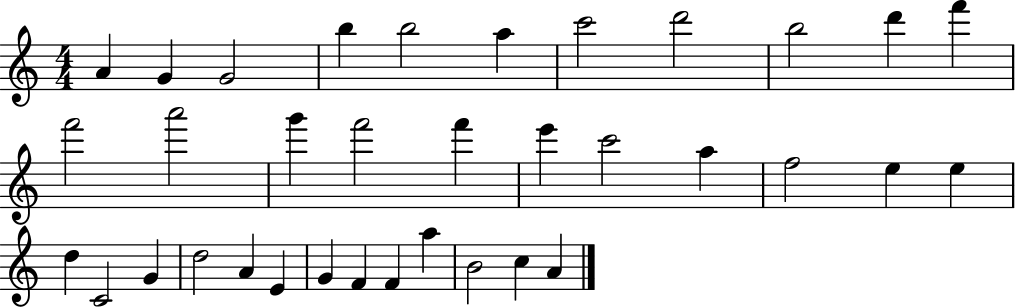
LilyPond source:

{
  \clef treble
  \numericTimeSignature
  \time 4/4
  \key c \major
  a'4 g'4 g'2 | b''4 b''2 a''4 | c'''2 d'''2 | b''2 d'''4 f'''4 | \break f'''2 a'''2 | g'''4 f'''2 f'''4 | e'''4 c'''2 a''4 | f''2 e''4 e''4 | \break d''4 c'2 g'4 | d''2 a'4 e'4 | g'4 f'4 f'4 a''4 | b'2 c''4 a'4 | \break \bar "|."
}